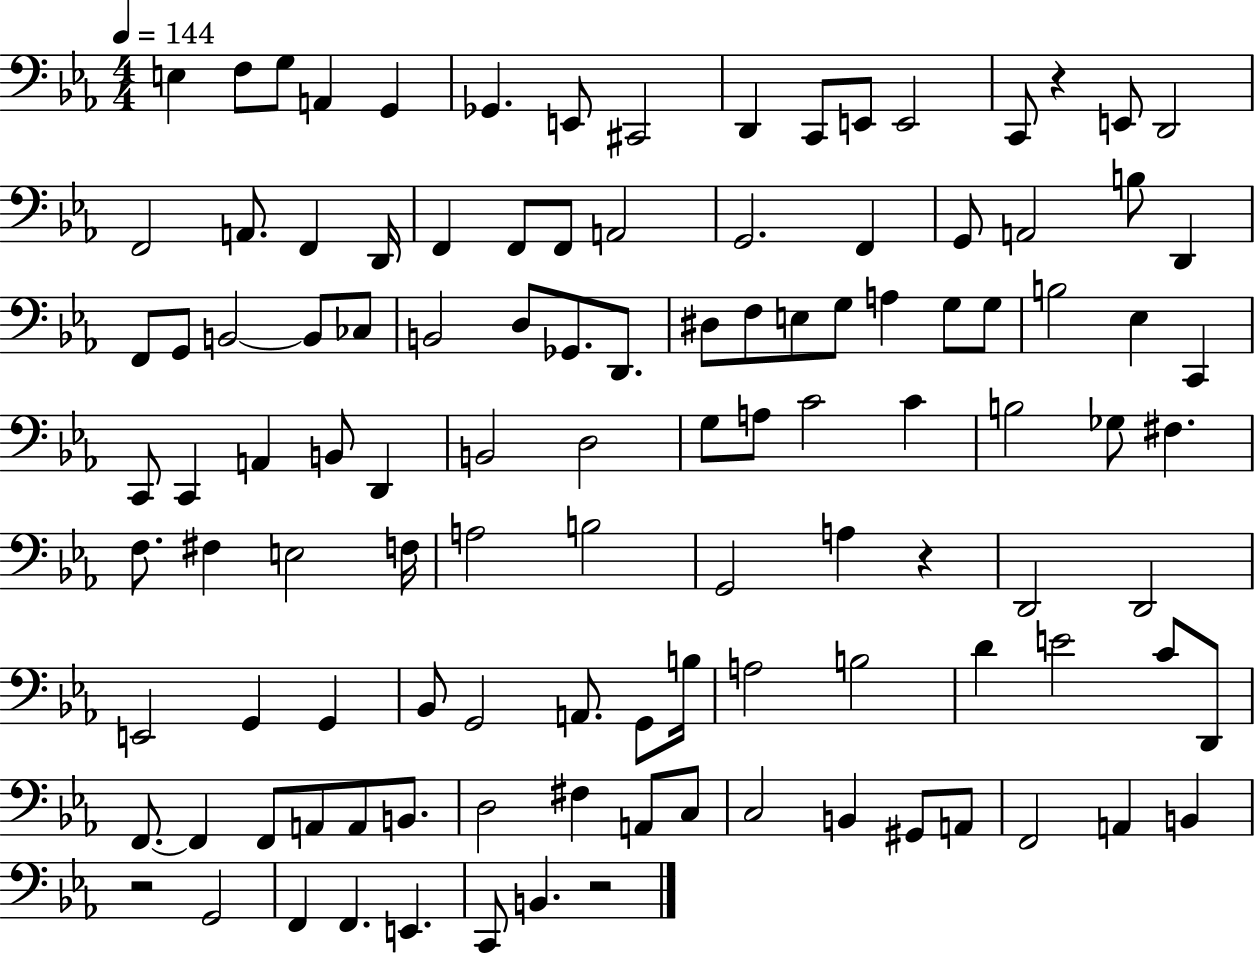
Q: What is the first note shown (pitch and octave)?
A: E3